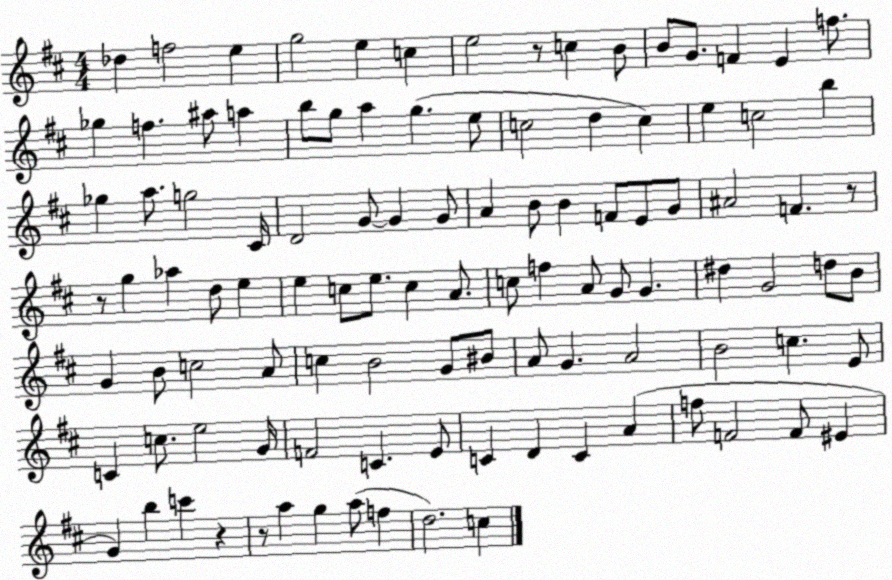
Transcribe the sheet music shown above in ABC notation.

X:1
T:
M:4/4
L:1/8
K:D
_d2 =f4 e2 | g4 e2 =c2 | e4 z =c2 B | B G3/2 =F2 E2 =f3/2 |
_g2 =f3 ^a =a2 | b g a2 (g3 e | =c4 d2 =c2) | e2 =c4 b2 |
_g2 a3/2 =g4 C/2 | D4 G- G2 G | A2 B B2 =F E G | ^A4 =F3 z |
z g2 _a2 d e2 | e2 =c e3/2 =c2 A3/2 | =c =f2 A G G3 | ^d2 G4 =d B |
G2 B =c4 A | =c2 B4 G ^B | A G3 A4 | B4 =c3 E |
=C2 =c3/2 e4 G/2 | =F4 =C3 E | =C2 D2 =C2 (A2 | =f =F4 =F ^E2 |
G2) b2 =c'2 z2 | z a2 g2 (a =f2 | d6) =c2 |]